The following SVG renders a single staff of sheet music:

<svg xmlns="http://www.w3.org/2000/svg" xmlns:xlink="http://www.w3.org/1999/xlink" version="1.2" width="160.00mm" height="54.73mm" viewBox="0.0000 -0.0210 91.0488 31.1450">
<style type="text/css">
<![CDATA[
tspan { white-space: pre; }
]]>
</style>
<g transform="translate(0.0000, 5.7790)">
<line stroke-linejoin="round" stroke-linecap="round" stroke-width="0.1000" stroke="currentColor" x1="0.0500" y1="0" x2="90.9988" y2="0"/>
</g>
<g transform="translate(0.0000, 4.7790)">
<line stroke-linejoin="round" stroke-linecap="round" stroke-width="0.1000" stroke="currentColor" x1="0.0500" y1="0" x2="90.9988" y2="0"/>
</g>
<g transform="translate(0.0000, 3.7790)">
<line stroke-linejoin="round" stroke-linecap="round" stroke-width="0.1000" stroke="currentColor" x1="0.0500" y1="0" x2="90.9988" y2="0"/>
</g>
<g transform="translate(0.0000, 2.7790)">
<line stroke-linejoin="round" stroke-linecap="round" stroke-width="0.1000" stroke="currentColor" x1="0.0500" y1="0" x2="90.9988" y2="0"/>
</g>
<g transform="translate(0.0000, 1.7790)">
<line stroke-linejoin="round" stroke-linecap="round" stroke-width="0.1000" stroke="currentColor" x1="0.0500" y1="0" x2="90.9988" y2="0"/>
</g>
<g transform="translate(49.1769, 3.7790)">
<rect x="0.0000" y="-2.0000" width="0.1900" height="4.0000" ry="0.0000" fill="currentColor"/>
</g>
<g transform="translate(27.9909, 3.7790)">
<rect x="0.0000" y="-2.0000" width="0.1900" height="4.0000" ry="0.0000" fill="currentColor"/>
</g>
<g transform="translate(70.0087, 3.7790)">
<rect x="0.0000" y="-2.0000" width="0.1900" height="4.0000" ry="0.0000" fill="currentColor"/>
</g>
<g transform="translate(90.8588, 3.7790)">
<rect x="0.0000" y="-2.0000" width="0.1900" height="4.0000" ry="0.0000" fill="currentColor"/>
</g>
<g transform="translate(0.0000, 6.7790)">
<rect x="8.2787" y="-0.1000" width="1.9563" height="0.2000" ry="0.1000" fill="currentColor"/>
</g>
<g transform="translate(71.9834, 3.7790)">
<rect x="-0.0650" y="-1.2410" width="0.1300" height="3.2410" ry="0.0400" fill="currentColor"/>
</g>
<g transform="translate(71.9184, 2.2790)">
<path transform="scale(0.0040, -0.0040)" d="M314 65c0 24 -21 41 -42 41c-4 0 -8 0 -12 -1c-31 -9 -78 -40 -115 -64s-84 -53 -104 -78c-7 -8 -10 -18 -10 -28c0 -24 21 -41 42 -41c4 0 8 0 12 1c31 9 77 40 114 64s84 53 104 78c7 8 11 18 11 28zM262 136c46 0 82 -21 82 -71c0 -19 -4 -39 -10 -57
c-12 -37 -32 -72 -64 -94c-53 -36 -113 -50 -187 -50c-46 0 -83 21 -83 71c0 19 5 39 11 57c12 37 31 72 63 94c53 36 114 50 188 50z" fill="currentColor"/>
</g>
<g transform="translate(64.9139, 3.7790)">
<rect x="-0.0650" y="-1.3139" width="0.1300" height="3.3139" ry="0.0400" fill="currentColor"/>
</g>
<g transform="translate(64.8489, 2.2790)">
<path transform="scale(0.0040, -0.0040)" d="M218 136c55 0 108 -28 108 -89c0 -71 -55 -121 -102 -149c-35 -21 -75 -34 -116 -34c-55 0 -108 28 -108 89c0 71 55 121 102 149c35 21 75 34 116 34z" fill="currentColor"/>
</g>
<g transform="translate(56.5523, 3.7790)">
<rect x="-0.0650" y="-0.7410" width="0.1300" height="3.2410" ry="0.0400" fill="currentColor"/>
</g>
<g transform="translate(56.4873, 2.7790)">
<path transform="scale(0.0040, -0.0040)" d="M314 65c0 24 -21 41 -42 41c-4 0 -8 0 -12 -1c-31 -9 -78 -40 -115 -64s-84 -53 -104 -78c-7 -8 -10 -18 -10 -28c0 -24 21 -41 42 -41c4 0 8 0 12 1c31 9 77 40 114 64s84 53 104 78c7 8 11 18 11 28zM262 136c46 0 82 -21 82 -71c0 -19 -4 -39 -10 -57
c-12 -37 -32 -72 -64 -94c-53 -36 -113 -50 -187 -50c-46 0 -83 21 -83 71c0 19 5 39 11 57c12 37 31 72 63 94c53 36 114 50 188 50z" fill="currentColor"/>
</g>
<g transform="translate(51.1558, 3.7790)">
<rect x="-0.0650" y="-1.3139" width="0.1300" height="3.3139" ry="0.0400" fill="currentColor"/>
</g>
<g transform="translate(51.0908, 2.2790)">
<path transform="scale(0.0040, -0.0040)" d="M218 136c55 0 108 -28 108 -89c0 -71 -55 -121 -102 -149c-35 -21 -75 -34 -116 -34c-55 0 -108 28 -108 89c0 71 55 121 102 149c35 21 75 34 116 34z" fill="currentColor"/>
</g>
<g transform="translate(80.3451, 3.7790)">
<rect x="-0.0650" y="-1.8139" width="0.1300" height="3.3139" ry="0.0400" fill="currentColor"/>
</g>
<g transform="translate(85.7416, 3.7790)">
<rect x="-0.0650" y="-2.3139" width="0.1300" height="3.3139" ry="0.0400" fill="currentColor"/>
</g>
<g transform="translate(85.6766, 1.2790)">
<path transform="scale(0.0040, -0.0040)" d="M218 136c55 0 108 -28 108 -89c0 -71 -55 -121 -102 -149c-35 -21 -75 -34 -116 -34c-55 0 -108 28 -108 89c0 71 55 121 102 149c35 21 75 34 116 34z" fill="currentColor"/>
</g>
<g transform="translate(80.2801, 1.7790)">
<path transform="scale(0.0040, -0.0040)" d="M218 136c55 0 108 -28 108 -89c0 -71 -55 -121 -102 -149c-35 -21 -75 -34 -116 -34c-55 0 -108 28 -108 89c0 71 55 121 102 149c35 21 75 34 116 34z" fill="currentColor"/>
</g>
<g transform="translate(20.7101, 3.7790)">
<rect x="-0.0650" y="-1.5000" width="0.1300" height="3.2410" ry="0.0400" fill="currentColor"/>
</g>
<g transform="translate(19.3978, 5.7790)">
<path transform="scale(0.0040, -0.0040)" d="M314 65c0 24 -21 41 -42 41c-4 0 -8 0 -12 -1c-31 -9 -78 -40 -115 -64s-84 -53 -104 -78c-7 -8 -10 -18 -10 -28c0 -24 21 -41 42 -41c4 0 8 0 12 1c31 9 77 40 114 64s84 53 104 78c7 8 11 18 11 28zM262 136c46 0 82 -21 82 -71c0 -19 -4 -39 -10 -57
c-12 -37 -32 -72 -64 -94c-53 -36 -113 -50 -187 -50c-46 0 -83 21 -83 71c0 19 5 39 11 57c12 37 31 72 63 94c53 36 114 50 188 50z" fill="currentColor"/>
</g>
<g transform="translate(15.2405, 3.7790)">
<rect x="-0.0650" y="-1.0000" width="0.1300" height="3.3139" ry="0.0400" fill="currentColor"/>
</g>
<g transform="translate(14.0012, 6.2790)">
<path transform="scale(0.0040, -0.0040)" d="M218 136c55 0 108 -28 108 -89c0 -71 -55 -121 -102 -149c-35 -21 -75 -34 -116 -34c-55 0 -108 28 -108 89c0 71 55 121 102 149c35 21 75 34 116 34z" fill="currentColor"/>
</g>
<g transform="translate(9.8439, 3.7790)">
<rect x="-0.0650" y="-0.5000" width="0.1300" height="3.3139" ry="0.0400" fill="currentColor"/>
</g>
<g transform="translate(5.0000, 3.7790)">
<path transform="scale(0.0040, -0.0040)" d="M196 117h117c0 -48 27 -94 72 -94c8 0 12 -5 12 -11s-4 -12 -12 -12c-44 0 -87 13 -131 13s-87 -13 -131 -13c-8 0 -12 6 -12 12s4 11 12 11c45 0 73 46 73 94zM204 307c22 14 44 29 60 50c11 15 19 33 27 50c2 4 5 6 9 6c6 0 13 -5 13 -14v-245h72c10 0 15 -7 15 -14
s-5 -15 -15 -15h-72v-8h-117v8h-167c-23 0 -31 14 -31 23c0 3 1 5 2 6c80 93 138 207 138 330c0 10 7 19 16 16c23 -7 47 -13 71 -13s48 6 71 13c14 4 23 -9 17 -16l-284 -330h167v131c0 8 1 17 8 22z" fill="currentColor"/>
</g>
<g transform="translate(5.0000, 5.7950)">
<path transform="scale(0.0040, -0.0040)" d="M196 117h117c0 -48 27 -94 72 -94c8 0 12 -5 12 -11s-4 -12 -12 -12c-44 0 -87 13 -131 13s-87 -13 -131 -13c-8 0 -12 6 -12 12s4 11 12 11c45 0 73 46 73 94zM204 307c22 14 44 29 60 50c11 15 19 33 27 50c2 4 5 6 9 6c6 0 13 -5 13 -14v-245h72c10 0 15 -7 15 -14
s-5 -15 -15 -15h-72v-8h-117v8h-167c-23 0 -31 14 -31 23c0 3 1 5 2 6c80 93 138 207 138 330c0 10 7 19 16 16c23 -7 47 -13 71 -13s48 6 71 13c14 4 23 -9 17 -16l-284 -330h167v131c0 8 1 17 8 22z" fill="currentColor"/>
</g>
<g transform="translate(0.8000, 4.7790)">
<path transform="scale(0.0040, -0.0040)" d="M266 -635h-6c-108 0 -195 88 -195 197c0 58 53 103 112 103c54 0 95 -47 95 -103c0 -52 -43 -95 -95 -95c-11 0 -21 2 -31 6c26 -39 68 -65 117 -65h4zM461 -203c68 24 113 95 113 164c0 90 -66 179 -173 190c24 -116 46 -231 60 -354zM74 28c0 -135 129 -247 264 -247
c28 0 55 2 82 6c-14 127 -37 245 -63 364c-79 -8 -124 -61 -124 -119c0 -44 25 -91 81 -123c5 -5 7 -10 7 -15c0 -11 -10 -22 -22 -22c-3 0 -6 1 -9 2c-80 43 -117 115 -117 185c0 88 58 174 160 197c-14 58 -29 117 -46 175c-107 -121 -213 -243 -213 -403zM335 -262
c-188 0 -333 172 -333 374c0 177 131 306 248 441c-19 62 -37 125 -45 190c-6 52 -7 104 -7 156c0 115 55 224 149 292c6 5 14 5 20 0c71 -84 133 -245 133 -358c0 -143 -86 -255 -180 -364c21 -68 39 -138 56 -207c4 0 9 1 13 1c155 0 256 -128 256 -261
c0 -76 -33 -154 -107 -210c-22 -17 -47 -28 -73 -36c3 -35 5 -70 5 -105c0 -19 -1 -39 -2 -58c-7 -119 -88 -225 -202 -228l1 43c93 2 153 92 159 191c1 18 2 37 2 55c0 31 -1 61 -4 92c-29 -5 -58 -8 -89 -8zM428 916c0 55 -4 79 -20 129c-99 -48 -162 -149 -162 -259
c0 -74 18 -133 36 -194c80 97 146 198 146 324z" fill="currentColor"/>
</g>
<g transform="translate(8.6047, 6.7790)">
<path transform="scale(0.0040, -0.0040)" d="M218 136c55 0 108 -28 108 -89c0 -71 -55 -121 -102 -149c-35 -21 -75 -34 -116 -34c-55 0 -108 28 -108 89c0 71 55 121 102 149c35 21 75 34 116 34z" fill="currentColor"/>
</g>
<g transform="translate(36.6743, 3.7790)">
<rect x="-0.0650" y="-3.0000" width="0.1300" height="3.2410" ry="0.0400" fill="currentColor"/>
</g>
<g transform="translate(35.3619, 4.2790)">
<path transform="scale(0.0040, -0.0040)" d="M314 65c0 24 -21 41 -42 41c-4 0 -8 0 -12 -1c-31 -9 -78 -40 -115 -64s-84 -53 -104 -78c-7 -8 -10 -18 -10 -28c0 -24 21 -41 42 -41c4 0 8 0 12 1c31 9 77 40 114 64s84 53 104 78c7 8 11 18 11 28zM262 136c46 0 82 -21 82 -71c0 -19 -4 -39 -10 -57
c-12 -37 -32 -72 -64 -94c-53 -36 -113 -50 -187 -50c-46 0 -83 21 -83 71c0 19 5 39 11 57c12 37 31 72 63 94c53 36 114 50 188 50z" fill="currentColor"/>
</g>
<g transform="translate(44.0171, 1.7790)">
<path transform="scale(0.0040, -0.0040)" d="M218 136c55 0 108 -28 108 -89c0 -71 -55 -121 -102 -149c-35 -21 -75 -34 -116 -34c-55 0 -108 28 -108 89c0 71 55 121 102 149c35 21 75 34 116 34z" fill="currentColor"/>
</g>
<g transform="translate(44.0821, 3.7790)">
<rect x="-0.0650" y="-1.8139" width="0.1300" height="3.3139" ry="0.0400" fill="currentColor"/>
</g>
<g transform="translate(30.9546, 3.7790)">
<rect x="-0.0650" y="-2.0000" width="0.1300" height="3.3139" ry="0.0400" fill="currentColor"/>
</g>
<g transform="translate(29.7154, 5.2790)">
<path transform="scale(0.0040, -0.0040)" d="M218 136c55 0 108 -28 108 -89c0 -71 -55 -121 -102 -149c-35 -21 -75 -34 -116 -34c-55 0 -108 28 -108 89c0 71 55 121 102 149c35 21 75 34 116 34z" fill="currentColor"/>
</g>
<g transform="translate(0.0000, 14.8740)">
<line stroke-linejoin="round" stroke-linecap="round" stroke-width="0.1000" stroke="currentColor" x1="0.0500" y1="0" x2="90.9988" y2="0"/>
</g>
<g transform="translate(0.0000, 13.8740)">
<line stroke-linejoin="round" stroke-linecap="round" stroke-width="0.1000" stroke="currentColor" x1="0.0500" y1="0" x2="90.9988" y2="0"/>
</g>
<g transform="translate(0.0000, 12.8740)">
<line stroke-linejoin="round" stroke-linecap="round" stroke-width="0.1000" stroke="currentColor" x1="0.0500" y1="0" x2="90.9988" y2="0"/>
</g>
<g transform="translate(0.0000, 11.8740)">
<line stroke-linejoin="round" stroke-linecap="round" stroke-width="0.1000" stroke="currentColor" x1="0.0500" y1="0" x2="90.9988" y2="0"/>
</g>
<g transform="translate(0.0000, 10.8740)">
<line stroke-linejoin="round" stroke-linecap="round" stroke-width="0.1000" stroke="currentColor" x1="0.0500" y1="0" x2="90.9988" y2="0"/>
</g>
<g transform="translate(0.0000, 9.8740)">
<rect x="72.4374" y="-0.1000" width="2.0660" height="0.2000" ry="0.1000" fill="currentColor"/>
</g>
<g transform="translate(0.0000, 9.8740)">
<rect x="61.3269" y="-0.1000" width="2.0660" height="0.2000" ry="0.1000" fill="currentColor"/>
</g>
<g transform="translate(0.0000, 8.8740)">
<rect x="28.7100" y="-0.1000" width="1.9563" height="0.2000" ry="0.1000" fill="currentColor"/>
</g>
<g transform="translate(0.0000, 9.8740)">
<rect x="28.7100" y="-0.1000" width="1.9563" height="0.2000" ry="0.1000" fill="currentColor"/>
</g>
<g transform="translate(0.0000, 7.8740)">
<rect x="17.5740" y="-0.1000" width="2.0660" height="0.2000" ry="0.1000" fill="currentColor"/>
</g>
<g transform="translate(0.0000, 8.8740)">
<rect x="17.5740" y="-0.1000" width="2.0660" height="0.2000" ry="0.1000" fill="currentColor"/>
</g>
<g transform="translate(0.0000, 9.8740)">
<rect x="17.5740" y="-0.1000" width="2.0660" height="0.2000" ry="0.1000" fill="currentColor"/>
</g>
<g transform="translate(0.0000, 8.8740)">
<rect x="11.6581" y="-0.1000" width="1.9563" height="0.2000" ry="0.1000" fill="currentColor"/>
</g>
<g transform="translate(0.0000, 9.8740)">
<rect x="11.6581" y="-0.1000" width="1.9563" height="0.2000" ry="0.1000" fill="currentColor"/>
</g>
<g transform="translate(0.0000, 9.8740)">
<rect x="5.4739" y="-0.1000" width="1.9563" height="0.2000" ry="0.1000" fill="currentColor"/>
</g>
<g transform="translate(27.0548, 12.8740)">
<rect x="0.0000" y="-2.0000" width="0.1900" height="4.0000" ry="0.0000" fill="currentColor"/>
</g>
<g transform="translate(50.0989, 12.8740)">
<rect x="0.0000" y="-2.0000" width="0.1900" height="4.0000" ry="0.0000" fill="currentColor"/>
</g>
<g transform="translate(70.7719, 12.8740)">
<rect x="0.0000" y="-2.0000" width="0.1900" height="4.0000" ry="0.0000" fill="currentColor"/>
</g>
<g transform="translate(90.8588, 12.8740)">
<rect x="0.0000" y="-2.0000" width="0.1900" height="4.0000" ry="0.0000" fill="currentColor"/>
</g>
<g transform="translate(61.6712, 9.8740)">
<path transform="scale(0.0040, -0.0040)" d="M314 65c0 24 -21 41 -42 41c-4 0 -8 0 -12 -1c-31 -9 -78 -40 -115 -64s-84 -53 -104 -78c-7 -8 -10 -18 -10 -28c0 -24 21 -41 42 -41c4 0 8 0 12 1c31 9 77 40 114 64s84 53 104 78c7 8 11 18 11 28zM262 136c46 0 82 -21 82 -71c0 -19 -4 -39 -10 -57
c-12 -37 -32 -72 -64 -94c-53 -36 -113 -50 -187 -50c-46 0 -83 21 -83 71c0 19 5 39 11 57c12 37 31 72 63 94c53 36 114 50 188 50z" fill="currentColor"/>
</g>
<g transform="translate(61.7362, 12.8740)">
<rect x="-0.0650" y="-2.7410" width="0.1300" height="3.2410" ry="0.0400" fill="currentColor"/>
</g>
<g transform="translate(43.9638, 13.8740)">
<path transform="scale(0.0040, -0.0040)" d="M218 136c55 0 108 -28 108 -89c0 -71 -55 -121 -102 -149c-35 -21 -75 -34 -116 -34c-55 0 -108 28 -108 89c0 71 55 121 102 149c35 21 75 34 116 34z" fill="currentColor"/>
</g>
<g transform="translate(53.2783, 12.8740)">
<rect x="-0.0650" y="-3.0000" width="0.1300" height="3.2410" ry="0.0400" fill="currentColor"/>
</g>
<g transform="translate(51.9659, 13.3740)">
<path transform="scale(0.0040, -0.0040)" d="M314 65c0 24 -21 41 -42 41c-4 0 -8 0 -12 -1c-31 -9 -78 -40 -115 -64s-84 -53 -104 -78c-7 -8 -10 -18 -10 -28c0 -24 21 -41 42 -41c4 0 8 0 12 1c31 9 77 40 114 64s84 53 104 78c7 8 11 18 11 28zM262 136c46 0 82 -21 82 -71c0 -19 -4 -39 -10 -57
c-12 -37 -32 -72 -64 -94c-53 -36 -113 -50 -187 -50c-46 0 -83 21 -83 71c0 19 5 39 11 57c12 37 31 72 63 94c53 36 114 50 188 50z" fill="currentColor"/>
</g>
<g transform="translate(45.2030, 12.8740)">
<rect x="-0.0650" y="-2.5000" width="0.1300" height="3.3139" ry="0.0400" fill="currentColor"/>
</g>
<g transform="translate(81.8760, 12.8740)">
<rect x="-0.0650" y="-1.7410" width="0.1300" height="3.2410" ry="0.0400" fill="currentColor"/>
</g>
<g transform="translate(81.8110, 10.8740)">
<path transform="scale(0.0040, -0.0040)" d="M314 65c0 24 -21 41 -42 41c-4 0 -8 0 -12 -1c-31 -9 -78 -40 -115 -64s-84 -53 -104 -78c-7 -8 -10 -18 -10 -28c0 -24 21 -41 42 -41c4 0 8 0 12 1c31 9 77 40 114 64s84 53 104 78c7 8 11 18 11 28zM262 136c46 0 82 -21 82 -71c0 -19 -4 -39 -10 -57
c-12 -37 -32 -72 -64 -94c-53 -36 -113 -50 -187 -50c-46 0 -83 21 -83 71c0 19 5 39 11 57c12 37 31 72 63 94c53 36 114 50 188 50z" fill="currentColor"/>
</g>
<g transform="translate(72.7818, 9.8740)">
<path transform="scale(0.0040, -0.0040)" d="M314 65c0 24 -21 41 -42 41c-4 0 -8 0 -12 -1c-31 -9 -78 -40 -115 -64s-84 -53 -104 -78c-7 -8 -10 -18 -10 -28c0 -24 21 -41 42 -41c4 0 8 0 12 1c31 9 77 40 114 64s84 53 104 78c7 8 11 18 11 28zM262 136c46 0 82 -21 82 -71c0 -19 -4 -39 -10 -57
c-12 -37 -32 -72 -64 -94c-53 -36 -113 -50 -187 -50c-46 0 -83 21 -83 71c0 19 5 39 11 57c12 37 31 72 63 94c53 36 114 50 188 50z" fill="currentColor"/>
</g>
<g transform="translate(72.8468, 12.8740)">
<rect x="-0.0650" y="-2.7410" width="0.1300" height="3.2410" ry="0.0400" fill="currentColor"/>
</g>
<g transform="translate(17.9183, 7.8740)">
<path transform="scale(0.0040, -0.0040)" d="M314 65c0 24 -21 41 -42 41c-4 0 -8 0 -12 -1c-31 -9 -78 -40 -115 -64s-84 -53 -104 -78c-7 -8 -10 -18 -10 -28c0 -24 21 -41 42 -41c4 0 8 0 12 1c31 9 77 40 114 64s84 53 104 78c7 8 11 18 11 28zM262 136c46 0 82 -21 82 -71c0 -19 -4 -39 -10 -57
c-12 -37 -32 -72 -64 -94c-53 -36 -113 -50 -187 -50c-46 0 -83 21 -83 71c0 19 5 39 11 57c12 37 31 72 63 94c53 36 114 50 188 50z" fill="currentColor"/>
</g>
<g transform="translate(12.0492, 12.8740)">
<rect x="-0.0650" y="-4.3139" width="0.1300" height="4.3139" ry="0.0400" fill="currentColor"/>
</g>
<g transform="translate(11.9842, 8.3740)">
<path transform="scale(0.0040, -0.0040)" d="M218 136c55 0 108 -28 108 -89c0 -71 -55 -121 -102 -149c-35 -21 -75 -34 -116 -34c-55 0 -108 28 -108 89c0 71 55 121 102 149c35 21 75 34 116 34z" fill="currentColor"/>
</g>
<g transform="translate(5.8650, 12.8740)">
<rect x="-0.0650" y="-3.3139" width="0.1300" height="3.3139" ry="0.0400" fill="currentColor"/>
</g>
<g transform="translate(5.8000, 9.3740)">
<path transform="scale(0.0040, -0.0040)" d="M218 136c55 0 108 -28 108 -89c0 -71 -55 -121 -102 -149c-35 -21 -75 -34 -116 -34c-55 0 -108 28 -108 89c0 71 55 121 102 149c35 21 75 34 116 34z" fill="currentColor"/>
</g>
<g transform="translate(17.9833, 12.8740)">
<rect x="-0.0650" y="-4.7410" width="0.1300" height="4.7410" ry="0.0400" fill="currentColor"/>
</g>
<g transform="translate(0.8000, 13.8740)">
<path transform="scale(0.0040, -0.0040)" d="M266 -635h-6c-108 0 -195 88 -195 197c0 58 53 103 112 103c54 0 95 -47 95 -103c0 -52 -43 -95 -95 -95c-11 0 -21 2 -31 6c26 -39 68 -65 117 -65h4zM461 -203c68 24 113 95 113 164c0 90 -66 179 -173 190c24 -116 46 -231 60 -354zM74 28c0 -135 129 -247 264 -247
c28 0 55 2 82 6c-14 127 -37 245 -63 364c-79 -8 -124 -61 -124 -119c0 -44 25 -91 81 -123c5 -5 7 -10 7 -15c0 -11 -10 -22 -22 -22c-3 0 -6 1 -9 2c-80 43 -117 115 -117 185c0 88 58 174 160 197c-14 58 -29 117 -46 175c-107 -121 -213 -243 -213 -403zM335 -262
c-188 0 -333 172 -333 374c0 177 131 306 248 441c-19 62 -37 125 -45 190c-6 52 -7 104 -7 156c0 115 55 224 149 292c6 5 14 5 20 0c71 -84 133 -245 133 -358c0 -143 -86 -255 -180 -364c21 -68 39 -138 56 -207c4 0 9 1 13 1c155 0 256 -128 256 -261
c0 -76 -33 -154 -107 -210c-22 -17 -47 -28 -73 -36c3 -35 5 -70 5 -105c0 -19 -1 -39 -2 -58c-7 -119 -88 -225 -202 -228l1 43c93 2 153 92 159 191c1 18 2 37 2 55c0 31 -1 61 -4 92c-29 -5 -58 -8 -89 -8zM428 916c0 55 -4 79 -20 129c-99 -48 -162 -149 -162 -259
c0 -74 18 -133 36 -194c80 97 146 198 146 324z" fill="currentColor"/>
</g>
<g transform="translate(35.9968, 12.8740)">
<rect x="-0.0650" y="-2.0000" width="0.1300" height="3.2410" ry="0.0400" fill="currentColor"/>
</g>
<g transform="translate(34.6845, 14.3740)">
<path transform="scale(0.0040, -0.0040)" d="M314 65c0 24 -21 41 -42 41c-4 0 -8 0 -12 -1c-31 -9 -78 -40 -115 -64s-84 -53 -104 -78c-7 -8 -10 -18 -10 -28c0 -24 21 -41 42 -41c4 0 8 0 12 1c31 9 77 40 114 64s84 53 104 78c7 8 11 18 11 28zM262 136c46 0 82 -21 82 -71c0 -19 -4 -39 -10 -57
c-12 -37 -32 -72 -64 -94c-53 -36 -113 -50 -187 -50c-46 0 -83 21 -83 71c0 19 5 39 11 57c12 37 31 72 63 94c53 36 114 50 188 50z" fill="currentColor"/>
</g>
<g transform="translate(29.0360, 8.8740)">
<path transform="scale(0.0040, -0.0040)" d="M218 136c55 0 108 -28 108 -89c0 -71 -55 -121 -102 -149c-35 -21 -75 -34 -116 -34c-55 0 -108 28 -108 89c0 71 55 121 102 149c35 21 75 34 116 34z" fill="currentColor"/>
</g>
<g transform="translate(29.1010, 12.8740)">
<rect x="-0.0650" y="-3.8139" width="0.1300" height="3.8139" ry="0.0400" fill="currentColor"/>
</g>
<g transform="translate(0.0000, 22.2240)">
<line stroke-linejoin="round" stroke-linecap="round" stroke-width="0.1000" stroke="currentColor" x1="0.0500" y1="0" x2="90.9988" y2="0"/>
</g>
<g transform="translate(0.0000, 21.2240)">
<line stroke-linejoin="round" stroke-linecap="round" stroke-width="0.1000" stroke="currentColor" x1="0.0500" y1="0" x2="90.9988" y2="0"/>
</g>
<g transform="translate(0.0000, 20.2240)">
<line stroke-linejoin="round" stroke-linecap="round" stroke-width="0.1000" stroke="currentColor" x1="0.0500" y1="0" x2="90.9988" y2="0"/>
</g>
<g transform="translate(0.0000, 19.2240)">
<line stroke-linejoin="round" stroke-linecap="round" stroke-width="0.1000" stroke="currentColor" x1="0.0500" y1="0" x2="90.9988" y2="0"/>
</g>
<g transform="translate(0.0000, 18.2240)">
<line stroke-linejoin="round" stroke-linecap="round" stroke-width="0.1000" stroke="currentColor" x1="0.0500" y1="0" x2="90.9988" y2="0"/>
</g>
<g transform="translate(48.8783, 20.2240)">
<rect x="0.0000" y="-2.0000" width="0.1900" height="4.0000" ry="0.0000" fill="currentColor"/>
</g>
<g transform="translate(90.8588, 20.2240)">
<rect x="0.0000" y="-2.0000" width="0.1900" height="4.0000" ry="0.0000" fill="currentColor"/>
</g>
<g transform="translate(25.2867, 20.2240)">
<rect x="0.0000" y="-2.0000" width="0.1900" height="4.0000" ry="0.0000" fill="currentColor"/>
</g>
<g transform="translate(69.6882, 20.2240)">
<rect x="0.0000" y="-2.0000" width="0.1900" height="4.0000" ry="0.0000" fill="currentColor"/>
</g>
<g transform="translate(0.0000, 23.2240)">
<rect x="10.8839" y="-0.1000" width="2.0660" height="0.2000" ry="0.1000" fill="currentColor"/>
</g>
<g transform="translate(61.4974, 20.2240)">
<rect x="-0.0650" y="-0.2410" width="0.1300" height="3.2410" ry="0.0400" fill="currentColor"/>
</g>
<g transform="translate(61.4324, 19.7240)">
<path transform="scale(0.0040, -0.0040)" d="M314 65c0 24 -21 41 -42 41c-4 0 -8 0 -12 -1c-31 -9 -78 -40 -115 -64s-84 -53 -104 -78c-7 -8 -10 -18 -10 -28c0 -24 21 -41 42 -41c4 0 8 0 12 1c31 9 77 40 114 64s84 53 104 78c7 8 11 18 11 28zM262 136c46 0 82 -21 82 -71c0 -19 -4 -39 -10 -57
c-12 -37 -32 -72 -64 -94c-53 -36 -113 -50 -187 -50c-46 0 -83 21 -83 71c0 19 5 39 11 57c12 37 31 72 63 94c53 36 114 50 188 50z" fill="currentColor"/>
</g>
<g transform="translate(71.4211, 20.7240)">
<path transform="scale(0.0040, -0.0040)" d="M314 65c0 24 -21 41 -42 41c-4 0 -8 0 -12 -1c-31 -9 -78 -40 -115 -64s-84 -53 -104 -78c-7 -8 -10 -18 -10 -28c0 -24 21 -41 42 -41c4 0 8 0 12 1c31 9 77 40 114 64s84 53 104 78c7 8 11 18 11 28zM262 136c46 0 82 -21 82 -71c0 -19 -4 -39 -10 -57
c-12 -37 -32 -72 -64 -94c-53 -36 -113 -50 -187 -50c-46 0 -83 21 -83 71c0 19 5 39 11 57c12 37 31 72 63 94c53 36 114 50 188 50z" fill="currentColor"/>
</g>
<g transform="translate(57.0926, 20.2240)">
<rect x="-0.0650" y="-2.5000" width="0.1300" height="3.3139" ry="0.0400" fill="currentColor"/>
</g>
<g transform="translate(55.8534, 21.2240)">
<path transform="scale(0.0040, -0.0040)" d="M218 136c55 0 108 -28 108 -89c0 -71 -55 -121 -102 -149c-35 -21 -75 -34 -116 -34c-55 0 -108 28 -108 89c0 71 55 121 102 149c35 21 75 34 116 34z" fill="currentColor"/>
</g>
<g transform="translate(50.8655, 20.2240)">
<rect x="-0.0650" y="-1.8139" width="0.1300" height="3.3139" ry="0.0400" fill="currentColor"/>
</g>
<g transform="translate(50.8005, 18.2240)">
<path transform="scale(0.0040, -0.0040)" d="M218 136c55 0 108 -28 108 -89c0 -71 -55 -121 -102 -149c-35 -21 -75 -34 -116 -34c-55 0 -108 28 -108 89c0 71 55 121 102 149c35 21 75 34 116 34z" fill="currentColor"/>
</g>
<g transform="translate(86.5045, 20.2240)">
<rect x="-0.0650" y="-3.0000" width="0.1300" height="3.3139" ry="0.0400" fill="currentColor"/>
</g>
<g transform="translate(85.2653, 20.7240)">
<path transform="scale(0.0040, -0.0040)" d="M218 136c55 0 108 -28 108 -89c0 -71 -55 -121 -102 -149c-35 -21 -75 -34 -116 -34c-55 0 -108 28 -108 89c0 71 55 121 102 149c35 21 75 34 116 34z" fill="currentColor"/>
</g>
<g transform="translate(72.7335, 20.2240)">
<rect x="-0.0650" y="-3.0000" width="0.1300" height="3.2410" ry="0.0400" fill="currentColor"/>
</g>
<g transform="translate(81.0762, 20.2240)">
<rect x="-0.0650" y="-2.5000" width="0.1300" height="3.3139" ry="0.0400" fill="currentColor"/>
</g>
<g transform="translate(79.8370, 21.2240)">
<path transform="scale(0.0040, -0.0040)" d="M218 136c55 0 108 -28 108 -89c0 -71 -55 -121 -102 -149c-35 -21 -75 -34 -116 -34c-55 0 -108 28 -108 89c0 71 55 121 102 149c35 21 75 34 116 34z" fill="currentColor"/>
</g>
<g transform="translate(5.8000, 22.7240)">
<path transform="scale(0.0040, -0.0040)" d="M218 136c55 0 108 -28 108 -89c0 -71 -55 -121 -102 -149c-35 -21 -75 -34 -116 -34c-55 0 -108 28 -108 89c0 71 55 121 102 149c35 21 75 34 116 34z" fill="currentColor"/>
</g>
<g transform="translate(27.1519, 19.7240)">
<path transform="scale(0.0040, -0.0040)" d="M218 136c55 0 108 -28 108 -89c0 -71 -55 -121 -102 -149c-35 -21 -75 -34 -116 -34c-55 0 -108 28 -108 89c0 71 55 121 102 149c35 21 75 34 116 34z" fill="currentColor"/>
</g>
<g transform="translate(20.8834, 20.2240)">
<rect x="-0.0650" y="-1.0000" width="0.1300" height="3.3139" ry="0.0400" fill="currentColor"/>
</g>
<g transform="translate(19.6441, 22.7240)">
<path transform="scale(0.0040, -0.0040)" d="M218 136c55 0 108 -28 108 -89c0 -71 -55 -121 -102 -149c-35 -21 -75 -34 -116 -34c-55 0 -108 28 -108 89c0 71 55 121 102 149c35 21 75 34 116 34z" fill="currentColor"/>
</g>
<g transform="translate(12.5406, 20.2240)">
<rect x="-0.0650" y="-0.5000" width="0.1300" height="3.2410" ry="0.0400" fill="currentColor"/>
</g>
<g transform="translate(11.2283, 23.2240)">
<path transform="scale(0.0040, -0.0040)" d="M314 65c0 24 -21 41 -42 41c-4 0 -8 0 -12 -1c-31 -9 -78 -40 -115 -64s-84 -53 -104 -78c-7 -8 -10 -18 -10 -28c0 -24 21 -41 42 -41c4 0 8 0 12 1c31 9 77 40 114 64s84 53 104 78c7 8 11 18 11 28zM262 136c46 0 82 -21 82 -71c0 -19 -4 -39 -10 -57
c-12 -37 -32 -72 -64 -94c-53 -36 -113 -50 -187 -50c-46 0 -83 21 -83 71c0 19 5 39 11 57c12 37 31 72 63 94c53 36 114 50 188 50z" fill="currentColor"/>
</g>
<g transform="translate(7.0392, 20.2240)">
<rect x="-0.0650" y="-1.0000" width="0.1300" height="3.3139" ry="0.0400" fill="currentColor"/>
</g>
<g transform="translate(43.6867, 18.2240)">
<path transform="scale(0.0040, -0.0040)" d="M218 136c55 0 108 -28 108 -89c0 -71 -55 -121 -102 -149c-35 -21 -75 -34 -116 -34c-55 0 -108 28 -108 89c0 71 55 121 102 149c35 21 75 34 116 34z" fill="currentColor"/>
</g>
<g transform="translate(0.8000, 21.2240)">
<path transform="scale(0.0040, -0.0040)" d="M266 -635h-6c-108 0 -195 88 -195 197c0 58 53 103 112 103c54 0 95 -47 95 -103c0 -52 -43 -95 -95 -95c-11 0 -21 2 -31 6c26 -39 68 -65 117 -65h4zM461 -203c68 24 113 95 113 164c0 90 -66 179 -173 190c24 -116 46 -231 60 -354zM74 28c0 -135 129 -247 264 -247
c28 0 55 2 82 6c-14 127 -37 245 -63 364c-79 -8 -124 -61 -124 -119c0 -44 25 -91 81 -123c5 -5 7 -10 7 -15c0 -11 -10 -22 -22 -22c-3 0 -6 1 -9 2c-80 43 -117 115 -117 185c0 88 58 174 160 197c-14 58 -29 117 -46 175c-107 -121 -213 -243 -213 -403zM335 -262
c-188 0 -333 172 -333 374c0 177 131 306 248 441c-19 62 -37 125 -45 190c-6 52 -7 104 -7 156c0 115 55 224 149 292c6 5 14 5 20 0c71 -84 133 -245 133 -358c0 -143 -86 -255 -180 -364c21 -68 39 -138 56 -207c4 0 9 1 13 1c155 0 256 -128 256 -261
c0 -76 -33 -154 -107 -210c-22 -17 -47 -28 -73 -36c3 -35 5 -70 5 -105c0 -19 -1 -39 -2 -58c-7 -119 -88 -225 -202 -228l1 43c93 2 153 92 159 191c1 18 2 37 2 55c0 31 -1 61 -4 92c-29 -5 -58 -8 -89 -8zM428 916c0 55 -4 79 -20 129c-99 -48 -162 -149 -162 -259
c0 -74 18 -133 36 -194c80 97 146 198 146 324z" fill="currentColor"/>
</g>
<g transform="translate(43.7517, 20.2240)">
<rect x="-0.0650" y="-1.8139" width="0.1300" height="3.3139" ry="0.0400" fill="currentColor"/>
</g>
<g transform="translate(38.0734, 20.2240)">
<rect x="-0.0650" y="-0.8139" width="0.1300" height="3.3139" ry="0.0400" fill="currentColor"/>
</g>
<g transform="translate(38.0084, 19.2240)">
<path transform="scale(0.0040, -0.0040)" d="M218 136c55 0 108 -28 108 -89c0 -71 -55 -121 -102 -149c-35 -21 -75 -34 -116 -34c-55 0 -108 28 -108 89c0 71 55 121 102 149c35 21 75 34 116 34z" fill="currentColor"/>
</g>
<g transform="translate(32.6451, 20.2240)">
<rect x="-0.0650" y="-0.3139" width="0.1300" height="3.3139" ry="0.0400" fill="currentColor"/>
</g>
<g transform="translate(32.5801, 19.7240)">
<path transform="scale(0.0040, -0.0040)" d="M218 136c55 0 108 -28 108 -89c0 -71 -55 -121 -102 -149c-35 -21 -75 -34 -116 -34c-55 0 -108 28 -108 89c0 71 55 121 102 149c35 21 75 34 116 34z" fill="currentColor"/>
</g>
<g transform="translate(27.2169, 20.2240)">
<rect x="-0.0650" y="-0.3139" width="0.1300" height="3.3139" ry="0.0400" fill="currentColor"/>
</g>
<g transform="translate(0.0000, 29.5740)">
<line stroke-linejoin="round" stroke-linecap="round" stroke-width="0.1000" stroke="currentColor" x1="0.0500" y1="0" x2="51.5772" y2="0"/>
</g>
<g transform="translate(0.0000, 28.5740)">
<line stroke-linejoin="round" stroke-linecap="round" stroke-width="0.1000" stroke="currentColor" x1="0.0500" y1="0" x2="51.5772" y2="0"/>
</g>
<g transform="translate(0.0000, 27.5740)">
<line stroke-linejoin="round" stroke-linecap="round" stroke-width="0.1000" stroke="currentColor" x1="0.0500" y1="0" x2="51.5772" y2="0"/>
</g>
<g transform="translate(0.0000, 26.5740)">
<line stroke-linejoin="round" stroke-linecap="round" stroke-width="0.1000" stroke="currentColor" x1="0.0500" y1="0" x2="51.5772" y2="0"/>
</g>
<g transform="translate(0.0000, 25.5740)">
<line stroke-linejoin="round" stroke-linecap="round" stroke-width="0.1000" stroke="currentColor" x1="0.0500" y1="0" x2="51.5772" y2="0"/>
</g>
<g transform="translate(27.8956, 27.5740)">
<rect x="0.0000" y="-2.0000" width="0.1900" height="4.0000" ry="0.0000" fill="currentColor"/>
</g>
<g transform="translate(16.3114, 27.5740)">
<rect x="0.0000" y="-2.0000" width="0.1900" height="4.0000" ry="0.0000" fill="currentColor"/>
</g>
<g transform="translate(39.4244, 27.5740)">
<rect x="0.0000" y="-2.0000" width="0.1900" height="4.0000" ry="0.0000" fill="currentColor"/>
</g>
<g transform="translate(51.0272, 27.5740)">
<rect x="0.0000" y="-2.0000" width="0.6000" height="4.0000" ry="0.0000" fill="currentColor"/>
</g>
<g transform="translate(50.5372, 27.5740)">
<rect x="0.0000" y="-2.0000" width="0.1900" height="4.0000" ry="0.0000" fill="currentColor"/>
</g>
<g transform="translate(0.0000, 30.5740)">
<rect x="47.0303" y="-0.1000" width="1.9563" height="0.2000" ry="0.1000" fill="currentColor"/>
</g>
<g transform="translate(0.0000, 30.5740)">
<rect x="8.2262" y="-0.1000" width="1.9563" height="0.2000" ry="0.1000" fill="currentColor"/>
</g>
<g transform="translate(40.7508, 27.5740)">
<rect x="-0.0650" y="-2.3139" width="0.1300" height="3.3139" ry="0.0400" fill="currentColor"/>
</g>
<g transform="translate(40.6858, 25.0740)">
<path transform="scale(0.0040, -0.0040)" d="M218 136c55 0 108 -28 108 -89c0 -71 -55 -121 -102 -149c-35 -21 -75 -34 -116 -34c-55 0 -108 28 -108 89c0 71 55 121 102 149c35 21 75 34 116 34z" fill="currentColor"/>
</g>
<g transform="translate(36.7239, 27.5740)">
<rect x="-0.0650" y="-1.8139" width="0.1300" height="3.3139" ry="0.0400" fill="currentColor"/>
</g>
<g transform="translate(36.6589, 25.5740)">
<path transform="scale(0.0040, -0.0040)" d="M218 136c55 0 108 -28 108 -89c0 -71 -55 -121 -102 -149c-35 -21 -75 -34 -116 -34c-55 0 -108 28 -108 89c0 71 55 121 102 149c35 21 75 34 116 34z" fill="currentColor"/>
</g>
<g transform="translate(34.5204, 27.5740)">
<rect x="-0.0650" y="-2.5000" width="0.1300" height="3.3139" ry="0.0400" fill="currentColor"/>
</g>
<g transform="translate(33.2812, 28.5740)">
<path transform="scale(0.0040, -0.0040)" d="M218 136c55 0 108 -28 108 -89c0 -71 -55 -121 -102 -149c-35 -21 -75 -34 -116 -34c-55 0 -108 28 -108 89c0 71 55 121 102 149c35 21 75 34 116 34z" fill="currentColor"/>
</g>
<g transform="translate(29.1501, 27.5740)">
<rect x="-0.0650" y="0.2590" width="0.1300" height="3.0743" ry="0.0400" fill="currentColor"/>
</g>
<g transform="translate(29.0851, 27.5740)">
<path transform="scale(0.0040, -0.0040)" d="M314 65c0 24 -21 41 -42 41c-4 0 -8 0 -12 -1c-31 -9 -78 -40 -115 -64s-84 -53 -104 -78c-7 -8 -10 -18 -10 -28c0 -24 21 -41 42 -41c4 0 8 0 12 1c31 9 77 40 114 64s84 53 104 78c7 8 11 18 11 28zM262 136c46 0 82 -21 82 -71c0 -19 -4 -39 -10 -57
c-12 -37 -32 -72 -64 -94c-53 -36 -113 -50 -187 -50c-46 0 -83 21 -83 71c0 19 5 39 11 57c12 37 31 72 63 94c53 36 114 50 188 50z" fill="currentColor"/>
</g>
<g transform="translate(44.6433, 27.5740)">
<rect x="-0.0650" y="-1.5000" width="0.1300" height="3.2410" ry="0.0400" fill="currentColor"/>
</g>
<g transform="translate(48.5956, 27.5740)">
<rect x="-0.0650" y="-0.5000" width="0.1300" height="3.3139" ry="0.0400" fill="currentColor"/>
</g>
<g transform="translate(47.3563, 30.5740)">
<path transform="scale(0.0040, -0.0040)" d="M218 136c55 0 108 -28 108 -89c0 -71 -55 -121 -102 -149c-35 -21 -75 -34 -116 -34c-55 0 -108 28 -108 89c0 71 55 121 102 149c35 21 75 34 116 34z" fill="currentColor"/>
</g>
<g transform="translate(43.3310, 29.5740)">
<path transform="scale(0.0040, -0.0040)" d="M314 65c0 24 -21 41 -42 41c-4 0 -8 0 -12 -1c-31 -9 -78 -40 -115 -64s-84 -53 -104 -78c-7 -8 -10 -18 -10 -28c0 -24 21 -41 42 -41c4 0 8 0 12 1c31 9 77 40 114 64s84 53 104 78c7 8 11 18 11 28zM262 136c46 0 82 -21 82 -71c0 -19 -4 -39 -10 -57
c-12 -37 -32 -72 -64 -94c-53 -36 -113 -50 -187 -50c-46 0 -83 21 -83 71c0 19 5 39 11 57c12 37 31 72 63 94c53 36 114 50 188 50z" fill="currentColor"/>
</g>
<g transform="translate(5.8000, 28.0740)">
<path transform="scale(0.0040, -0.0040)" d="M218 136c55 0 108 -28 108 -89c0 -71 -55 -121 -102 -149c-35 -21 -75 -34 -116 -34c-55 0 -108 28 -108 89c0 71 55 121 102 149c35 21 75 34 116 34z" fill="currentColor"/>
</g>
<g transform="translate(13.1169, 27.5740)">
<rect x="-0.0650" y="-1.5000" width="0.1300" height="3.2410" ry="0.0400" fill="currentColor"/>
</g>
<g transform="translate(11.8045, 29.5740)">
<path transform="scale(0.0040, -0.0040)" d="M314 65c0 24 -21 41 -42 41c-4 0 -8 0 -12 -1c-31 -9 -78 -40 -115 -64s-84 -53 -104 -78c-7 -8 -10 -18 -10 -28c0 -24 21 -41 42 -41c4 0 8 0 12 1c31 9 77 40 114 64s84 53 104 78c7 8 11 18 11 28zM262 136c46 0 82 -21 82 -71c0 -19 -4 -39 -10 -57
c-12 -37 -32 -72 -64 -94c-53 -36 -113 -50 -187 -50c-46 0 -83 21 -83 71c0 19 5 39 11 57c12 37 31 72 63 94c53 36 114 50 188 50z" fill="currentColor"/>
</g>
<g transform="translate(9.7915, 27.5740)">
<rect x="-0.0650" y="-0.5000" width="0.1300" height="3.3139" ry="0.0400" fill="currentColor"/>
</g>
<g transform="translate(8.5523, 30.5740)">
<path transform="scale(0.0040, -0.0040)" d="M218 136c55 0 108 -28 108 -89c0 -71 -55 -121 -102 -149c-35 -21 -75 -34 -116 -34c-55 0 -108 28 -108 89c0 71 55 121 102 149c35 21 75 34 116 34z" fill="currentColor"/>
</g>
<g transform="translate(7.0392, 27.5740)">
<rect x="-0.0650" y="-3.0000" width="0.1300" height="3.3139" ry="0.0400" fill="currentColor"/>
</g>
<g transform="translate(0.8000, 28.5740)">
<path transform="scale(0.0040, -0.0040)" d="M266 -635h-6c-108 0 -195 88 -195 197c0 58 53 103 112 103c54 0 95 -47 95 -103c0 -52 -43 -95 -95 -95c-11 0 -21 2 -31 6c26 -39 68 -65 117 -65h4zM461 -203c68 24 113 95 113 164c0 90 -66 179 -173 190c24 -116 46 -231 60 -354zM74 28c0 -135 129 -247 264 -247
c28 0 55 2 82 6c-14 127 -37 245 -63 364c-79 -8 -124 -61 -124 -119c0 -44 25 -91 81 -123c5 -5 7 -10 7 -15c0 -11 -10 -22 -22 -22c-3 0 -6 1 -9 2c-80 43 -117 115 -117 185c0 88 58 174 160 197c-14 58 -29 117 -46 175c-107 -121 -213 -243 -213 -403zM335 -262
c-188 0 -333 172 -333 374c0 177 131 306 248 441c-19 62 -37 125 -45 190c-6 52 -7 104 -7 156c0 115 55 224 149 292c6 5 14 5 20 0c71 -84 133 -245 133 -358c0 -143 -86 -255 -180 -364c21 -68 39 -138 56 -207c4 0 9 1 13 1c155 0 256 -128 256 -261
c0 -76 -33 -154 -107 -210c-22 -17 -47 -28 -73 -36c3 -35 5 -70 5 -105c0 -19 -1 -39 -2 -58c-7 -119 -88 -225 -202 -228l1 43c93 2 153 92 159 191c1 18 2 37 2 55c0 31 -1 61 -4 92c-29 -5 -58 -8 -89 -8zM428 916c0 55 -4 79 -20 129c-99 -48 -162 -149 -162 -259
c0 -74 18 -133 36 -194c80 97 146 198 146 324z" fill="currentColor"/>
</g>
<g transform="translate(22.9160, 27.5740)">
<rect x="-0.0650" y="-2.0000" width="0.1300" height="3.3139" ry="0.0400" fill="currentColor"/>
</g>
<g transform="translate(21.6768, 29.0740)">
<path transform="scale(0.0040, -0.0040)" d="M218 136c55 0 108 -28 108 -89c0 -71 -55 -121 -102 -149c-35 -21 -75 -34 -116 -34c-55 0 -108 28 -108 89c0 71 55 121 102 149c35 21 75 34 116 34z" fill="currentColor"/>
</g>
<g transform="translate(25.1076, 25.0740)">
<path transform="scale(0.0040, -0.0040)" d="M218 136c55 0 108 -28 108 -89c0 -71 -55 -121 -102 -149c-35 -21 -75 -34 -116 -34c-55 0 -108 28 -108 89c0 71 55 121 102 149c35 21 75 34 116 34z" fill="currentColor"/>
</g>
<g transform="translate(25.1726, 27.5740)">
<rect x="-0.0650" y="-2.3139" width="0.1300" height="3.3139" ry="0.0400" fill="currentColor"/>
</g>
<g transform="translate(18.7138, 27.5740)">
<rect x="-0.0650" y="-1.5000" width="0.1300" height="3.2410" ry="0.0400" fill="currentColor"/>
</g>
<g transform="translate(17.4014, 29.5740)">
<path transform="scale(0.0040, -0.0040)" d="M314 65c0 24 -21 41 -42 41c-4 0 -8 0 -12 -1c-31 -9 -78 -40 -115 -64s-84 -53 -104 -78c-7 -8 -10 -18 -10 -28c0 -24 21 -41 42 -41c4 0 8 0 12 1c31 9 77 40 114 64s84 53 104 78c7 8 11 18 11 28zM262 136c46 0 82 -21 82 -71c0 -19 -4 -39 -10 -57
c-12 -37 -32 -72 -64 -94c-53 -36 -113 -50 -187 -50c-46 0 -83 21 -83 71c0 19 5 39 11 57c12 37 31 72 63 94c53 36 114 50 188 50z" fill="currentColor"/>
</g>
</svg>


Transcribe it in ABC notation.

X:1
T:
M:4/4
L:1/8
K:C
C2 D2 E4 | F2 A4 f2 | e2 d4 e2 | e4 f2 g2 |
b2 d'2 e'4 | c'2 F4 G2 | A4 a4 | a4 f4 |
D2 C4 D2 | c2 c2 d2 f2 | f2 G2 c4 | A4 G2 A2 |
A2 C2 E4 | E4 F2 g2 | B4 G2 f2 | g2 E4 C2 |]